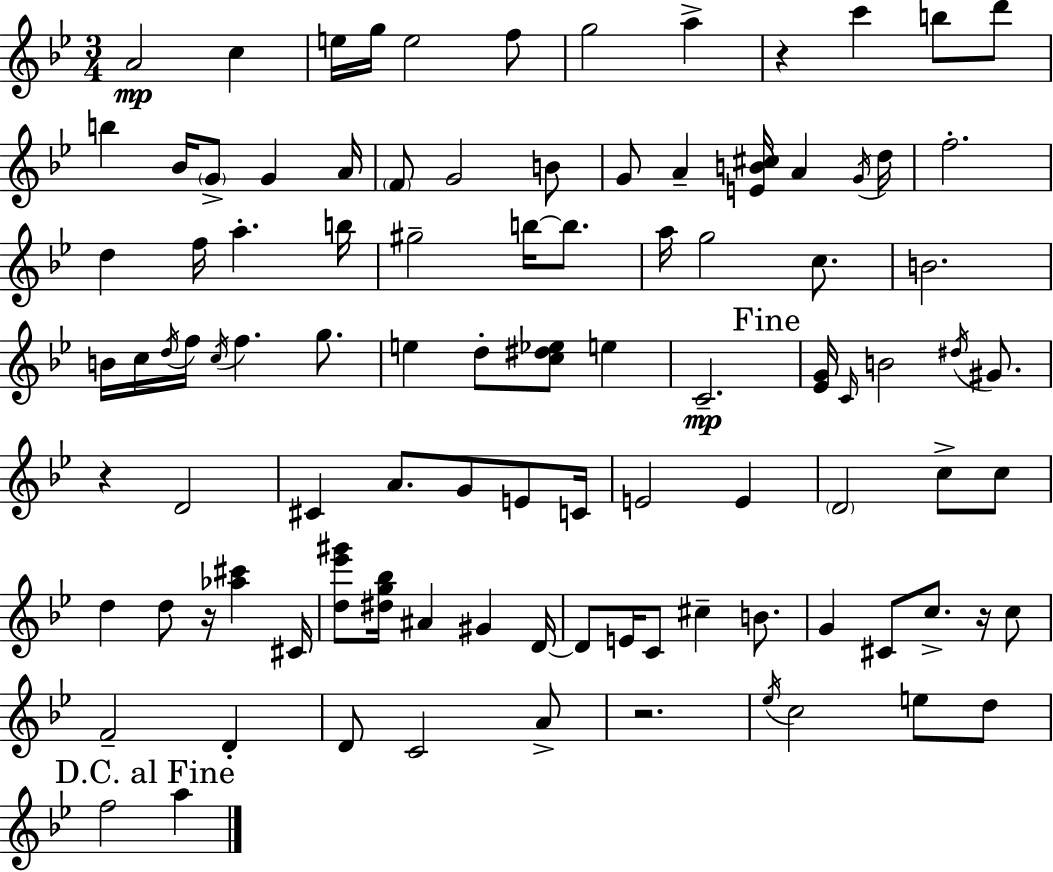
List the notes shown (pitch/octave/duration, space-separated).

A4/h C5/q E5/s G5/s E5/h F5/e G5/h A5/q R/q C6/q B5/e D6/e B5/q Bb4/s G4/e G4/q A4/s F4/e G4/h B4/e G4/e A4/q [E4,B4,C#5]/s A4/q {G4/s} D5/s F5/h. D5/q F5/s A5/q. B5/s G#5/h B5/s B5/e. A5/s G5/h C5/e. B4/h. B4/s C5/s {D5/s} F5/s {C5/s} F5/q. G5/e. E5/q D5/e [C5,D#5,Eb5]/e E5/q C4/h. [Eb4,G4]/s {C4/s} B4/h {D#5/s} G#4/e. R/q D4/h C#4/q A4/e. G4/e E4/e C4/s E4/h E4/q D4/h C5/e C5/e D5/q D5/e R/s [Ab5,C#6]/q C#4/s [D5,Eb6,G#6]/e [D#5,G5,Bb5]/s A#4/q G#4/q D4/s D4/e E4/s C4/e C#5/q B4/e. G4/q C#4/e C5/e. R/s C5/e F4/h D4/q D4/e C4/h A4/e R/h. {Eb5/s} C5/h E5/e D5/e F5/h A5/q